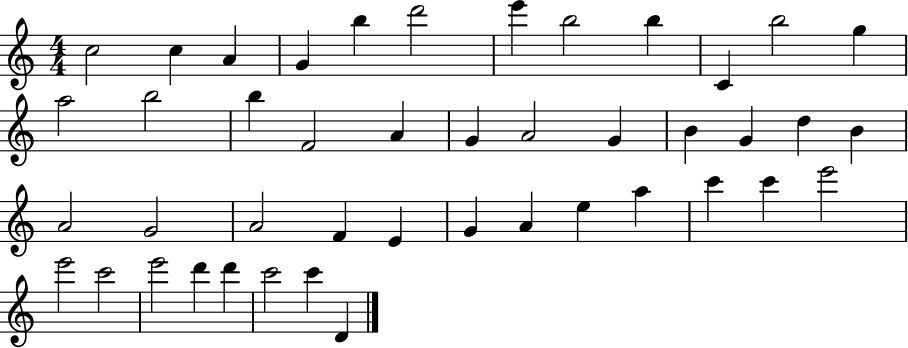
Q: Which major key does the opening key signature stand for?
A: C major